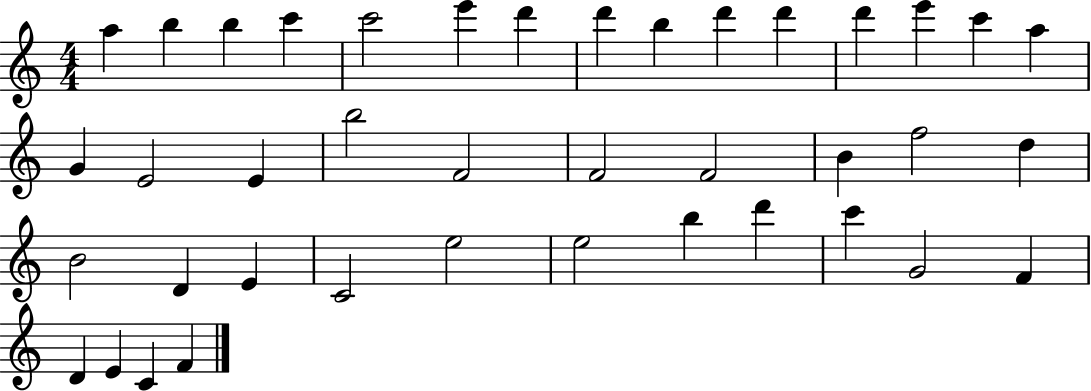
A5/q B5/q B5/q C6/q C6/h E6/q D6/q D6/q B5/q D6/q D6/q D6/q E6/q C6/q A5/q G4/q E4/h E4/q B5/h F4/h F4/h F4/h B4/q F5/h D5/q B4/h D4/q E4/q C4/h E5/h E5/h B5/q D6/q C6/q G4/h F4/q D4/q E4/q C4/q F4/q